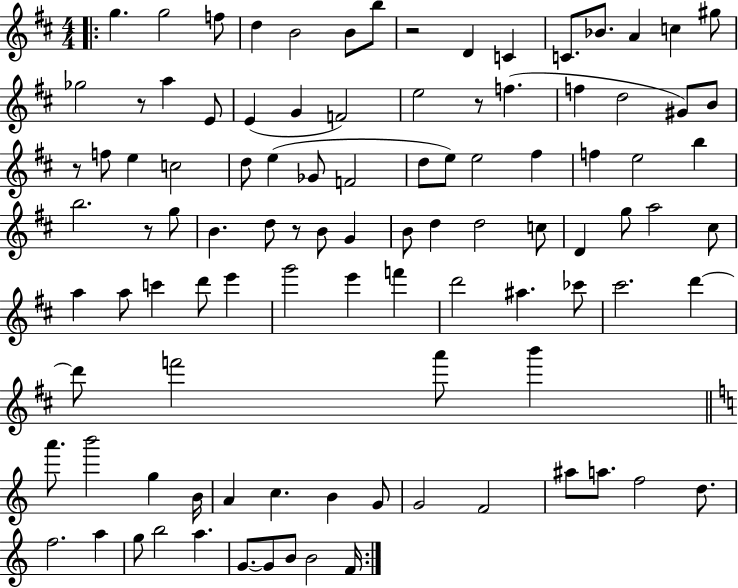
X:1
T:
M:4/4
L:1/8
K:D
|: g3 g4 =f | d2 B4 B b | z4 D2 =C2 | =C3/2 _B3/2 A2 =c2 ^g |
_g4 z a2 E | (E2 G2 =F4) | e4 z (=f3 | =f2 d4 ^G) B |
z =f e2 =c4 | d (e2 _G =F4 | d e) e4 f2 | =f2 e4 b2 |
b6 z g | B3 d z B G2 | B d2 d4 =c | D2 g a4 c |
a2 a =c'2 d' e'2 | g'4 e'2 =f'2 | d'4 ^a3 _c' | c'6 d'2- |
d' =f'4 a' b'2 ||
K:C
a'3/2 b'4 g2 B/2 | A2 c3 B2 G | G4 F4 | ^a =a3/2 f4 d3/2 |
f6 a2 | g b4 a3 | G3/2- G B B4 F/2 :|